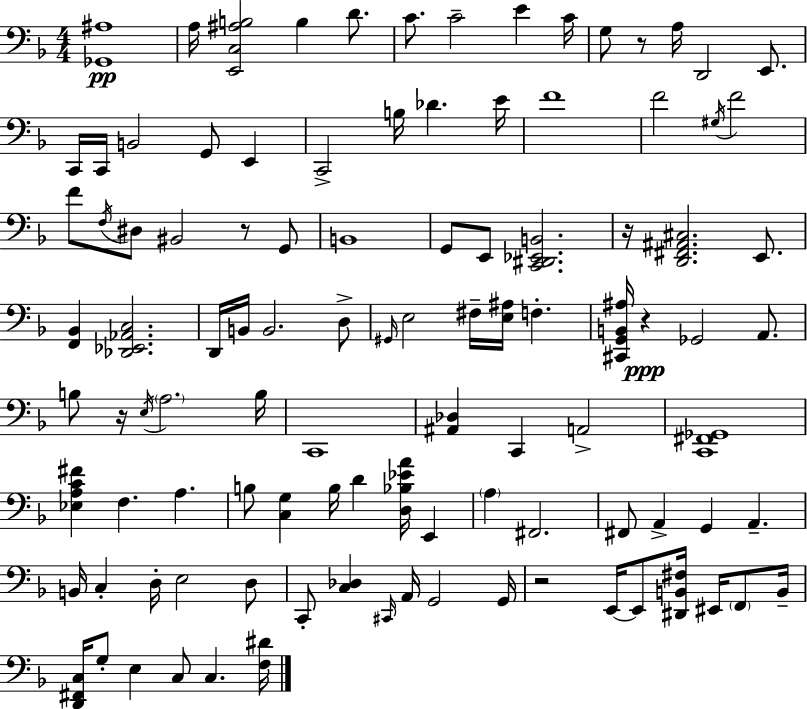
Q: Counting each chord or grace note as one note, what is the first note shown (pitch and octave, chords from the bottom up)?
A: [Gb2,A#3]